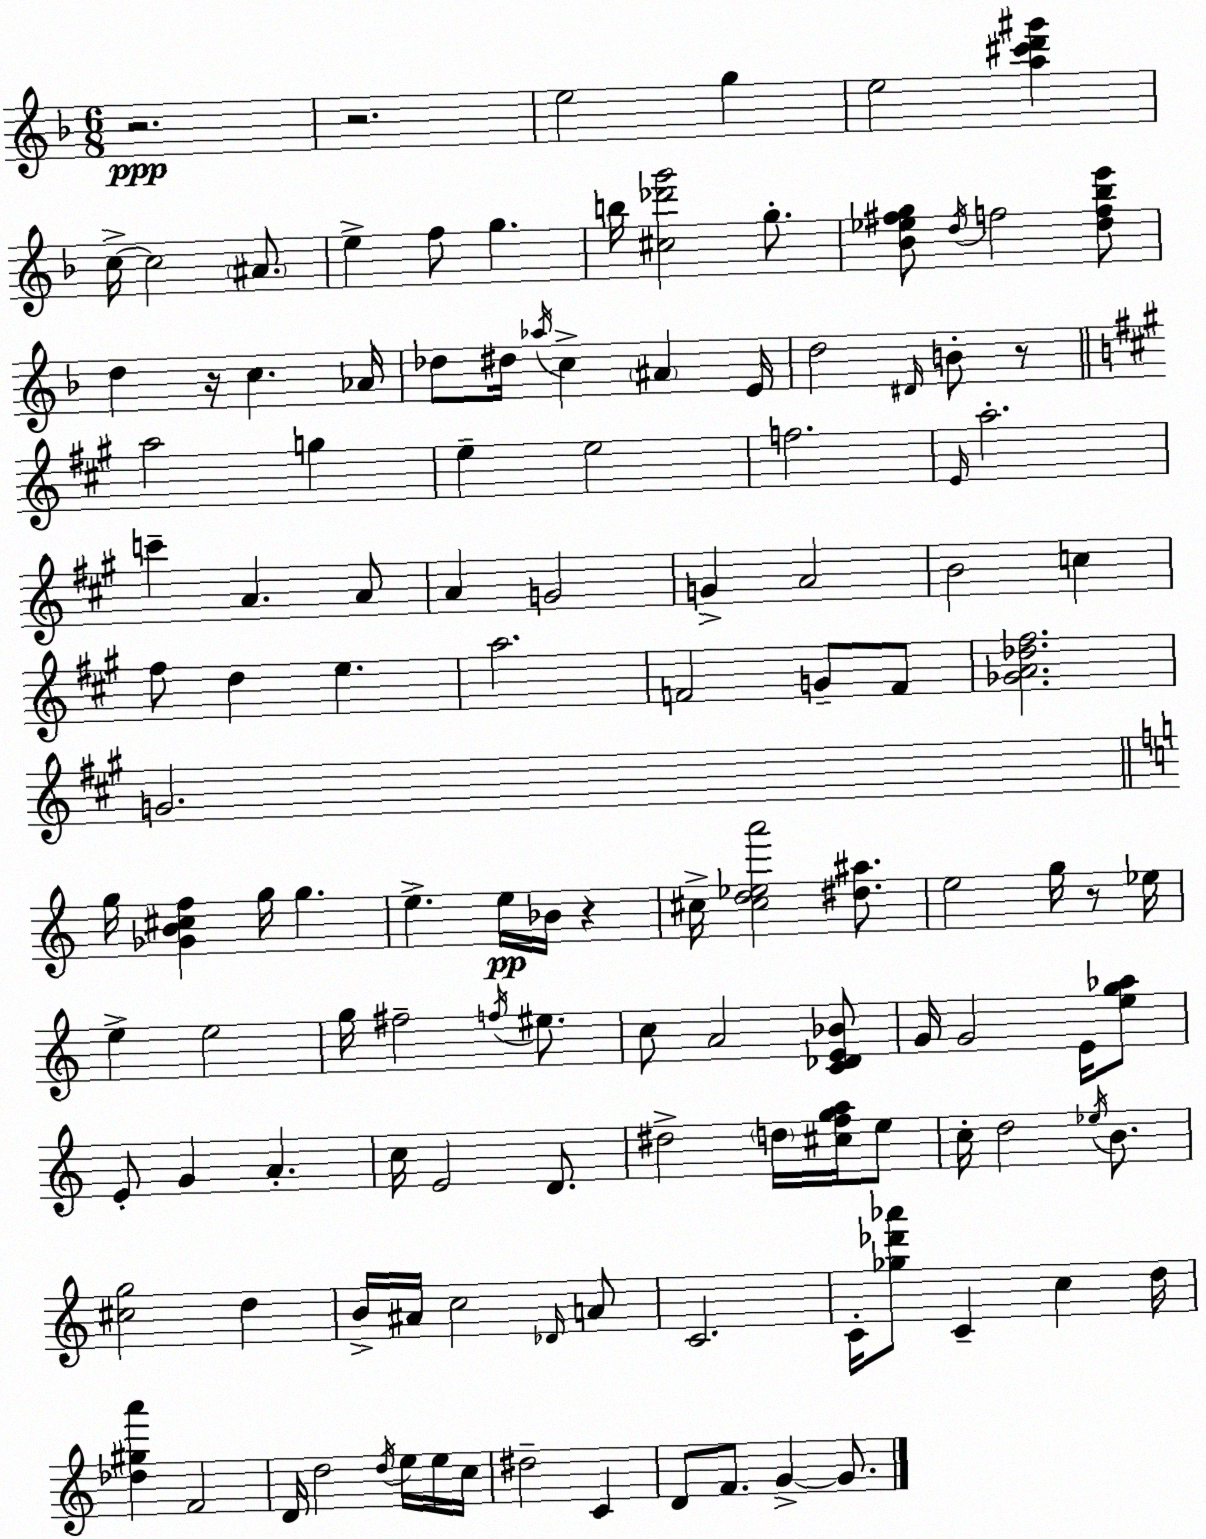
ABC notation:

X:1
T:
M:6/8
L:1/8
K:Dm
!ppp!z6 | z6 | e4 g2 | e4 [a^c'd'^g']2 |
!accent!c/2- c4 ^A3/2 | !accent!e2 f g3 | =b/2 [^c_d'g']4 .g3/2 | [B_e^fg] {/d/2} =f4 [d=fb=e'] |
d2 z/2 c3 _A/2 | _d ^d/2 {/_a/2} !accent!c2 ^A2 E/2 | d4 {^D/2} .=B z ||
K:A
a4 =g2 | !tenuto!e2 e4 | =f6 | {E/2} .a6 |
!tenuto!=c'2 A3 A | A2 =G4 | !accent!=G2 A4 | B4 =c2 |
f d2 e3 | a6 | =F4 !tenuto!=G =F | [_GA_df]6 |
=G6 ||
K:C
g/2 [_GB^cf]2 =g/2 =g3 | !accent!e3 !pp!e/2 _B/2 z2 | !accent!^c/2 [^cd_ea']4 [^d^a]3/2 | e4 g/2 z _e/2 |
!accent!e2 e4 | g/2 !tenuto!^f4 {/=f/2} ^e3/2 | c A4 [C_DE_B] | G/2 G4 E/2 [eg_a] |
.E G2 .A3 | c/2 E4 D3/2 | !accent!^d4 =d/2 [^cfga]/2 e | .c/2 d4 {/_e/2} B3/2 |
[^cg]4 d2 | !accent!B/2 ^A/2 c4 {_D/2} =A | C6 | .C/2 [_g_d'_a'] !tenuto!C2 c2 =d/2 |
[_d^ga']2 F4 | D/2 d4 {/d/2} e/2 e/2 c/2 | !tenuto!^d4 C2 | D F3/2 !accent!G2- G3/2 |]